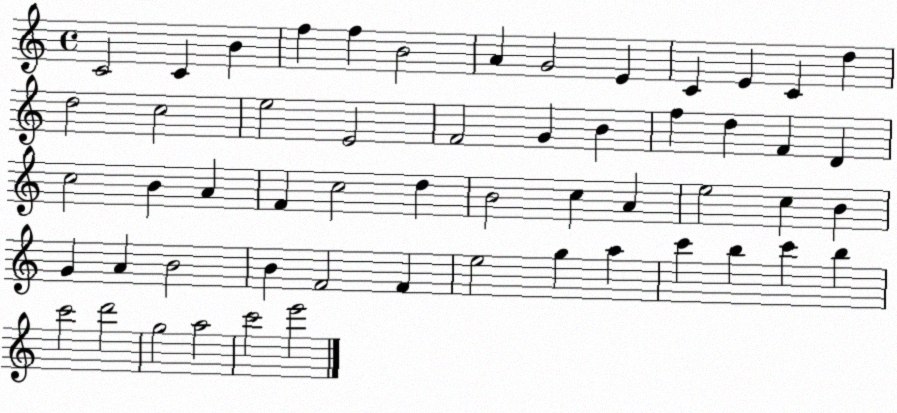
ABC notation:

X:1
T:
M:C
L:1/8
K:C
C4 C2 B2 | f2 f2 B4 | A2 G4 E2 | C2 E2 C2 d2 |
d4 c4 | e4 E4 | F4 G2 B2 | f2 d2 F2 D2 |
c4 B2 A2 | F2 c4 d2 | B4 c2 A2 | e4 c2 B2 |
G2 A2 B4 | B2 F4 F2 | e4 g2 a2 | c'2 b2 c'2 b2 |
c'4 d'4 | g4 a4 | c'4 e'4 |]